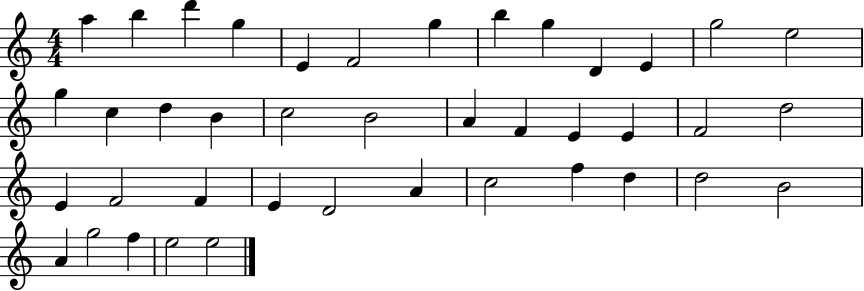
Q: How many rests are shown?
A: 0